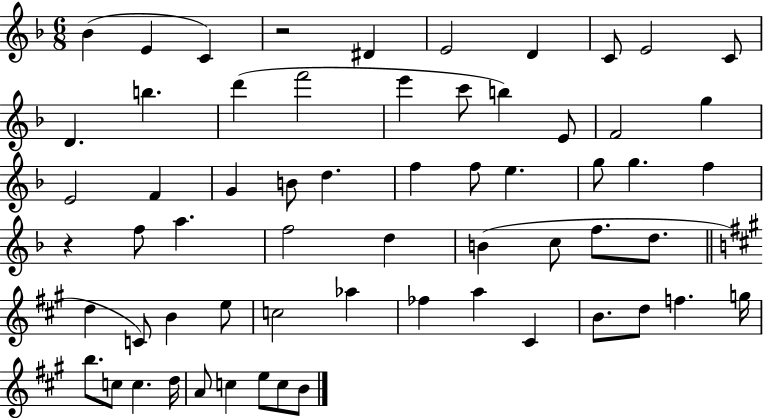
Bb4/q E4/q C4/q R/h D#4/q E4/h D4/q C4/e E4/h C4/e D4/q. B5/q. D6/q F6/h E6/q C6/e B5/q E4/e F4/h G5/q E4/h F4/q G4/q B4/e D5/q. F5/q F5/e E5/q. G5/e G5/q. F5/q R/q F5/e A5/q. F5/h D5/q B4/q C5/e F5/e. D5/e. D5/q C4/e B4/q E5/e C5/h Ab5/q Fb5/q A5/q C#4/q B4/e. D5/e F5/q. G5/s B5/e. C5/e C5/q. D5/s A4/e C5/q E5/e C5/e B4/e